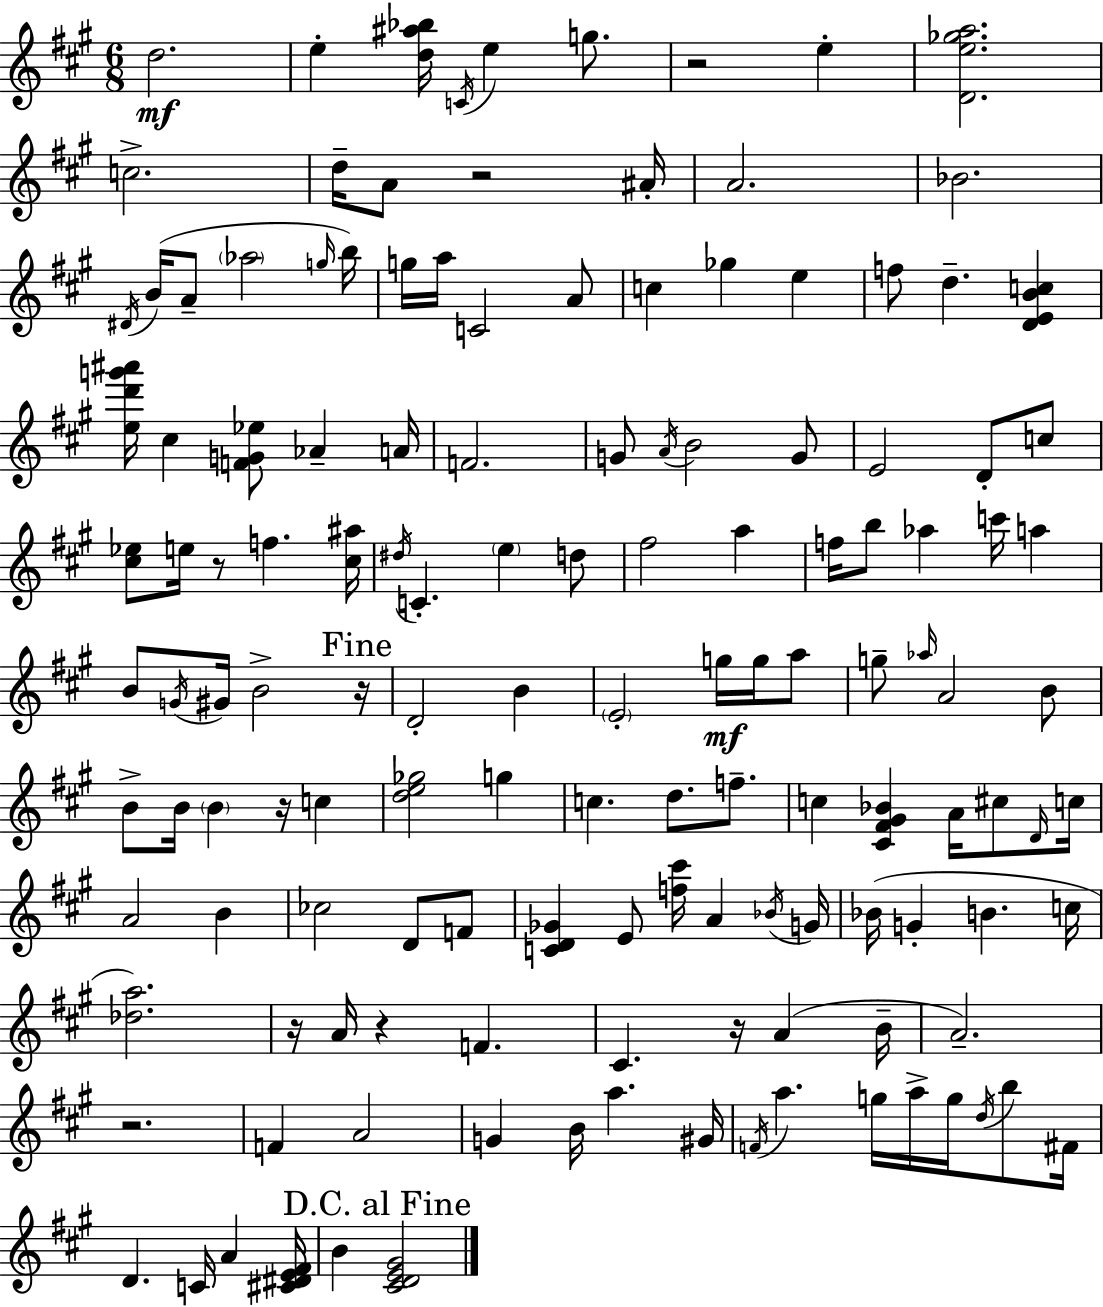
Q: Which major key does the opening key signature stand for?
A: A major